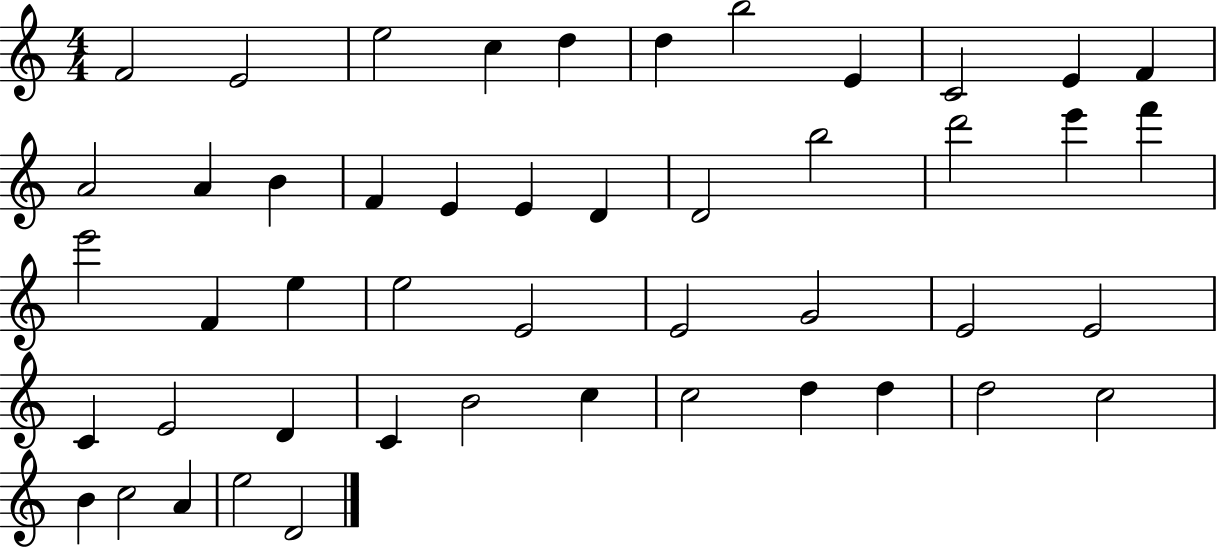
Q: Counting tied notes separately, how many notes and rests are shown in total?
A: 48